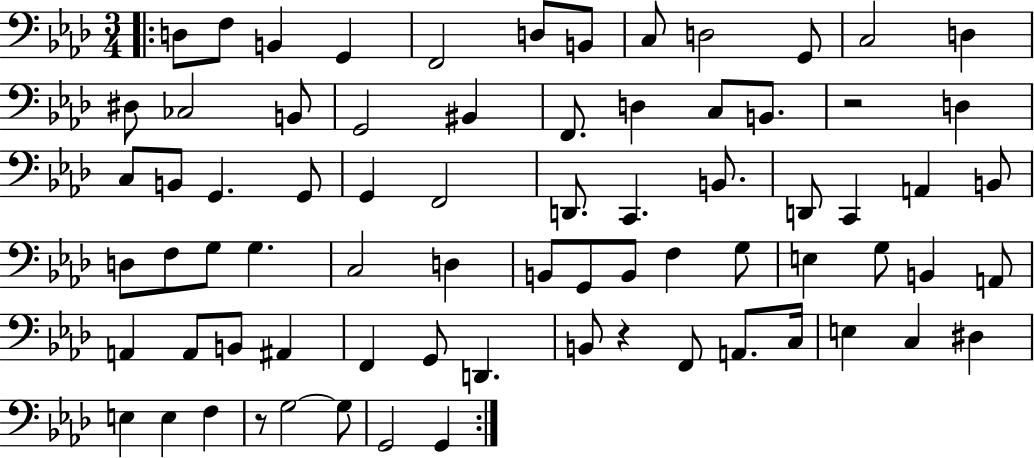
X:1
T:
M:3/4
L:1/8
K:Ab clef=bass
|: =D, F, =B,,2 G,,2 | F,,4 =D, =B,, | C, =D,4 G,, | C,4 =D,2 |
^D, _C,4 =B,, | G,,4 ^B,,2 | F,,3/2 =D,2 C, =B,,3/2 | z4 =D,2 |
C, =B,, G,,3 G,, | G,,2 F,,4 | =D,,3/2 C,,3 =B,,3/2 | =D,, C,,2 =A,,2 =B,, |
=D, F, G, G,3 | C,4 =D,2 | =B,, G,, =B,, F,2 G, | =E,2 G, =B,,2 =A,, |
=A,,2 =A,, =B,, ^A,,2 | F,,2 G,, =D,,3 | =B,, z2 F,, =A,,3/2 C,/2 | =E,2 C,2 ^D,2 |
=E,2 =E,2 F,2 | z G,4- G, | G,,4 G,,2 :|